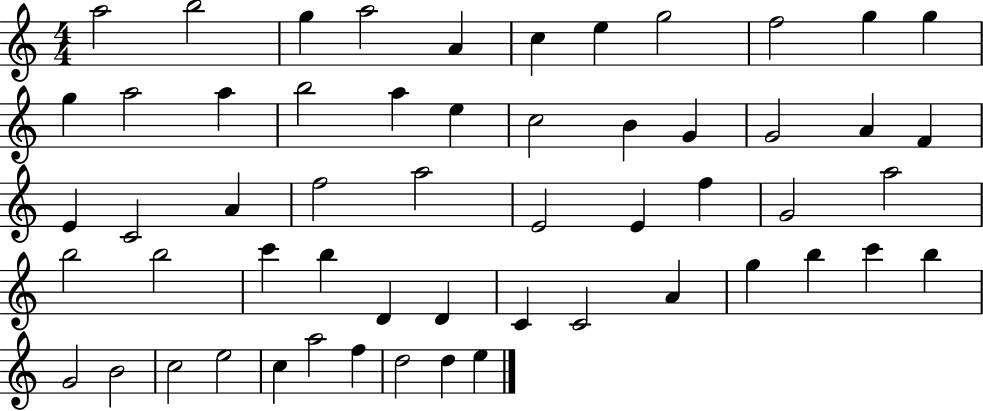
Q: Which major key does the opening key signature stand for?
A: C major